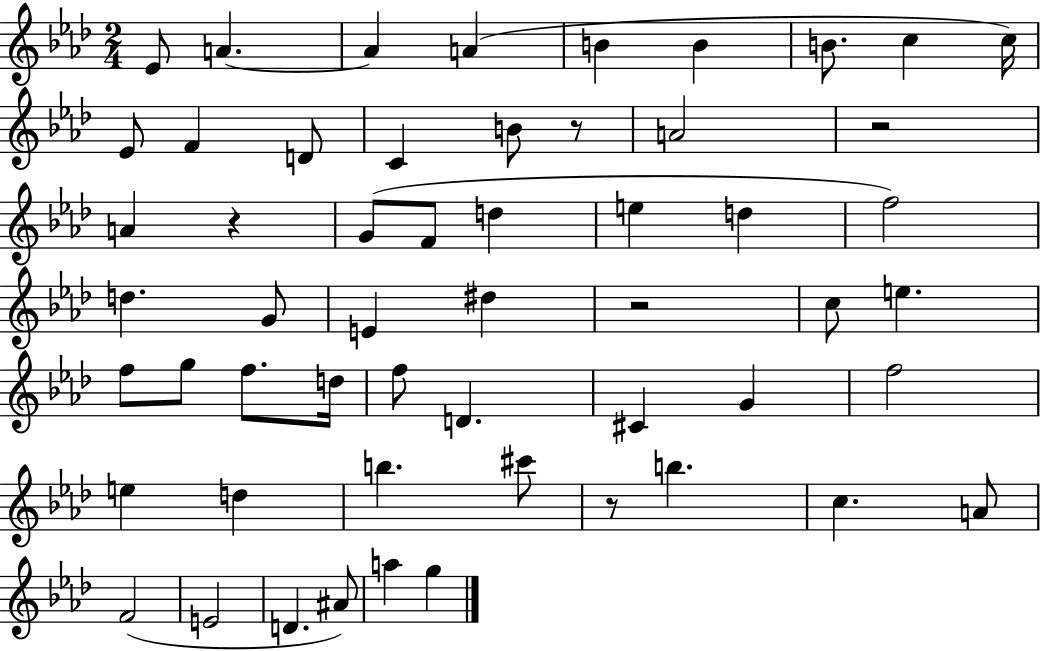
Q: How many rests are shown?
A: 5